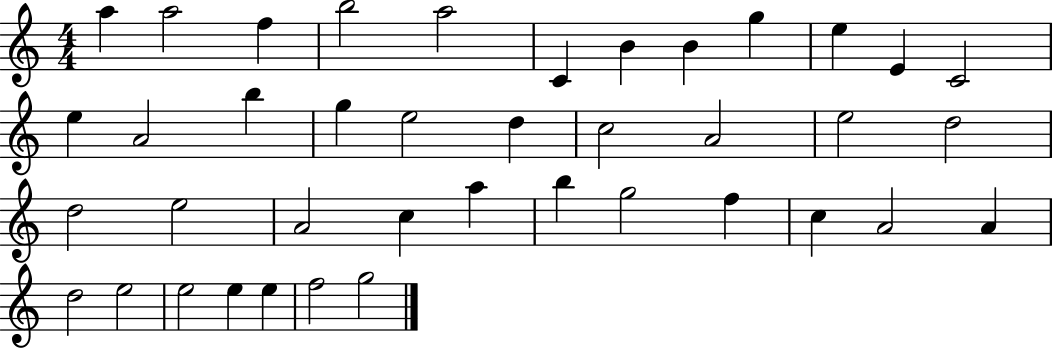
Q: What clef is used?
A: treble